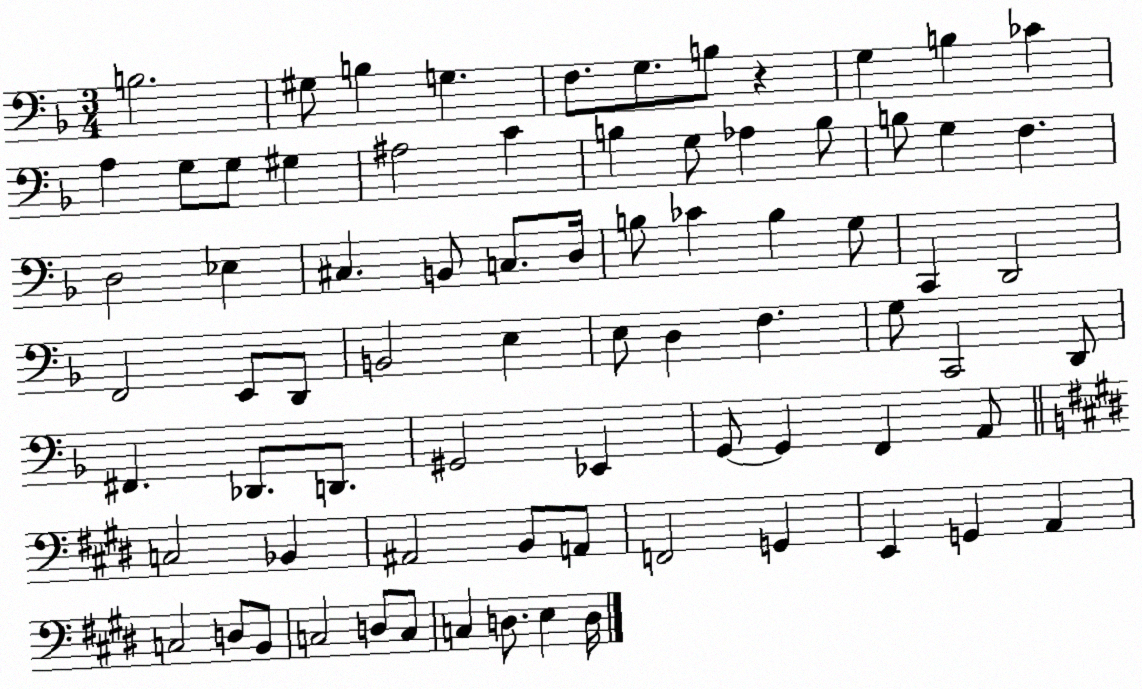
X:1
T:
M:3/4
L:1/8
K:F clef=bass
=B,6 | ^G, =B,2 =G,3 | F,3/2 G,3/2 =B, z2 | G,2 =B,2 _C2 |
A,2 G, G, ^G,2 | ^A,4 C2 | =B,2 G, _A,2 =B, | =B, G,2 F,3 |
D,4 _E,2 | ^C,3 =B,, =C,3/2 D,/2 | =B, _C2 =B,2 G, | C,,2 D,,4 |
F,,4 E,, D,, | =B,,4 E,2 | E, D,2 F,3 | G, C,,4 D,, |
^F,,3 _D,,3/2 =D,,3/2 | ^G,,4 _E,,2 | G,,- G,,2 F,,2 A,, ||
K:E clef=bass
=C,4 _B,,2 | ^A,,4 B,, =A,, | =F,,4 =G,,2 | E,,2 =G,,2 A,,2 |
=C,4 =D, B,, | =C,4 =D, =C, | =C,2 =D,3/2 E,2 =D,/2 |]